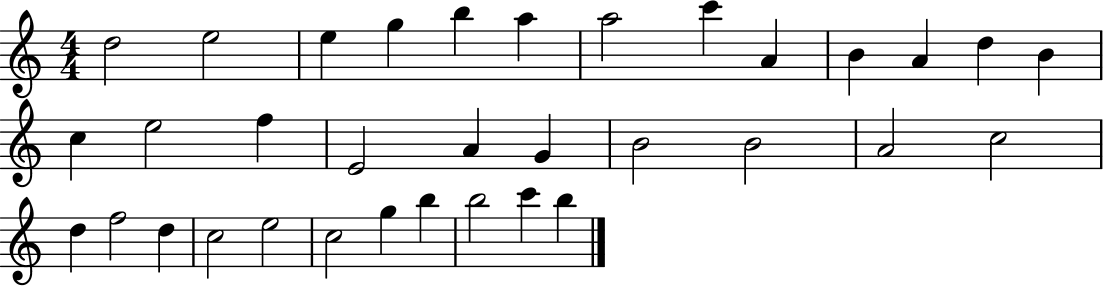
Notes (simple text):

D5/h E5/h E5/q G5/q B5/q A5/q A5/h C6/q A4/q B4/q A4/q D5/q B4/q C5/q E5/h F5/q E4/h A4/q G4/q B4/h B4/h A4/h C5/h D5/q F5/h D5/q C5/h E5/h C5/h G5/q B5/q B5/h C6/q B5/q